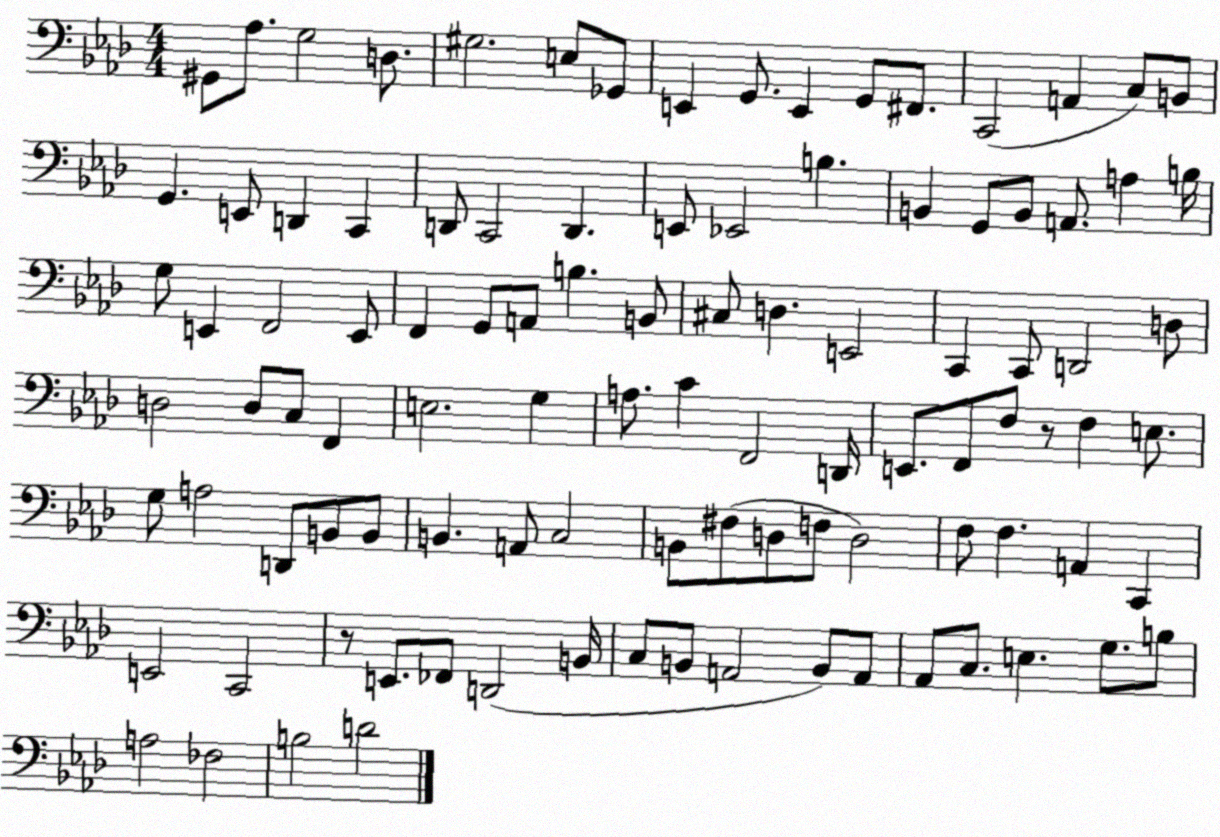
X:1
T:
M:4/4
L:1/8
K:Ab clef=bass
^G,, A,3/2 =G,4 =D,3/2 | ^G,6 =E, _G,, | =E,,2 G,,3/2 =E,,2 G,, ^F,,3/2 | (C,,4 =A,,2 C,) =B,, |
G,,3 =E,, =D,,2 C,,2 | =D,, C,,4 =D,,3 | =E,, _E,,4 =B,3 | =B,,2 G,, =B,, =A,,3/2 =A,2 =B,/2 |
G, =E,,2 F,,4 =E,, | F,,2 G,, =A,, =B,3 =B,, | ^C, =D,3 =E,,4 | C,,2 C,, =D,,4 =D, |
=D,4 =D, C, F,,2 | =E,6 G,2 | =A,3/2 C2 F,,4 =D,,/2 | =E,,3/2 F,, F, z F,2 =E,3/2 |
G, =A,4 =D,, =B,, =B,, | =B,,3 =A,, C,4 | =B,, (^F, =D, =F, =D,4) | F, F,3 =A,,2 C,,2 |
=E,,4 C,,4 | z =E,,3/2 _F,, (=D,,4 =B,,/2 | C, =B,, =A,,4 =B,,) =A,, | A,, C,3/2 =E,3 G,3/2 =B, |
=A,4 _F,4 | =B,4 =D4 |]